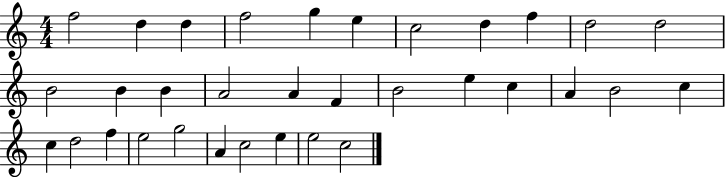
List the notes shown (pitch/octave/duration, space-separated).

F5/h D5/q D5/q F5/h G5/q E5/q C5/h D5/q F5/q D5/h D5/h B4/h B4/q B4/q A4/h A4/q F4/q B4/h E5/q C5/q A4/q B4/h C5/q C5/q D5/h F5/q E5/h G5/h A4/q C5/h E5/q E5/h C5/h